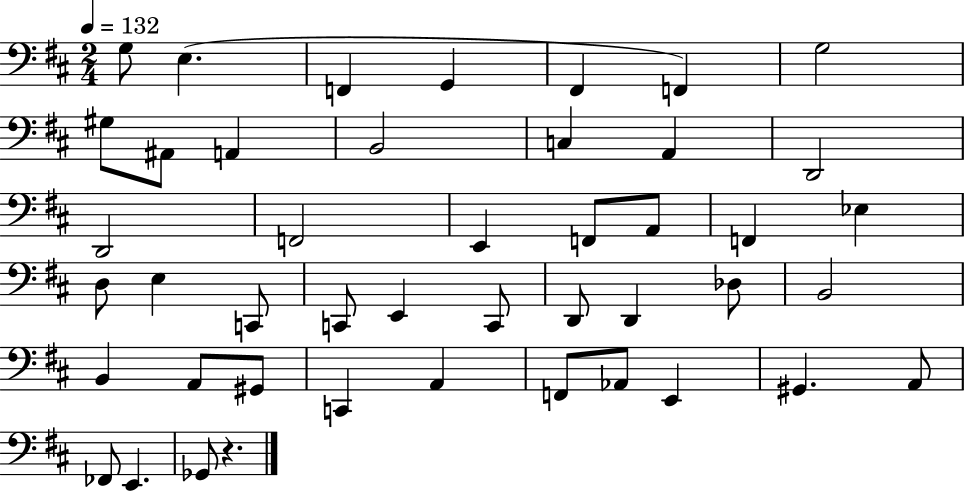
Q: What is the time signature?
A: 2/4